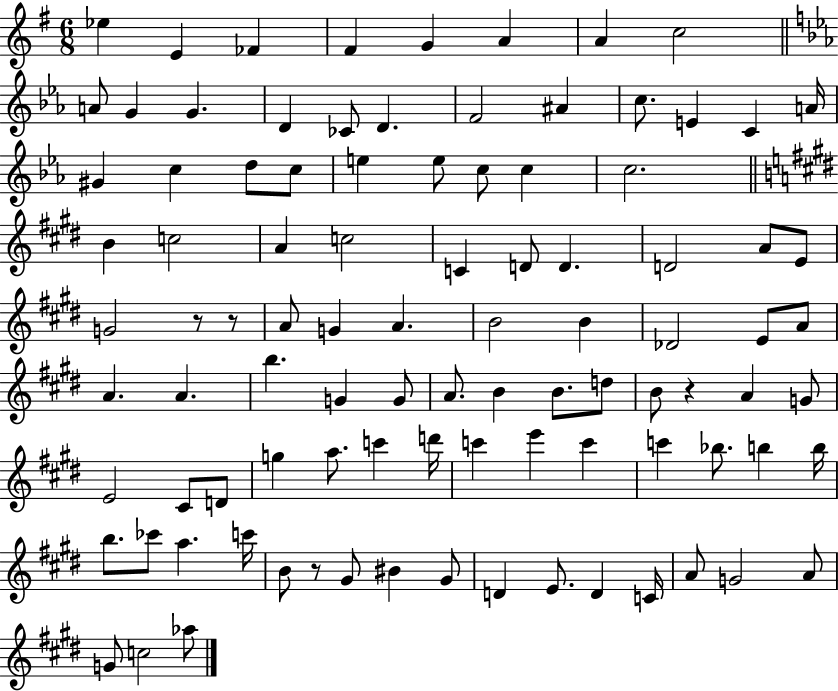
Eb5/q E4/q Fb4/q F#4/q G4/q A4/q A4/q C5/h A4/e G4/q G4/q. D4/q Cb4/e D4/q. F4/h A#4/q C5/e. E4/q C4/q A4/s G#4/q C5/q D5/e C5/e E5/q E5/e C5/e C5/q C5/h. B4/q C5/h A4/q C5/h C4/q D4/e D4/q. D4/h A4/e E4/e G4/h R/e R/e A4/e G4/q A4/q. B4/h B4/q Db4/h E4/e A4/e A4/q. A4/q. B5/q. G4/q G4/e A4/e. B4/q B4/e. D5/e B4/e R/q A4/q G4/e E4/h C#4/e D4/e G5/q A5/e. C6/q D6/s C6/q E6/q C6/q C6/q Bb5/e. B5/q B5/s B5/e. Cb6/e A5/q. C6/s B4/e R/e G#4/e B#4/q G#4/e D4/q E4/e. D4/q C4/s A4/e G4/h A4/e G4/e C5/h Ab5/e